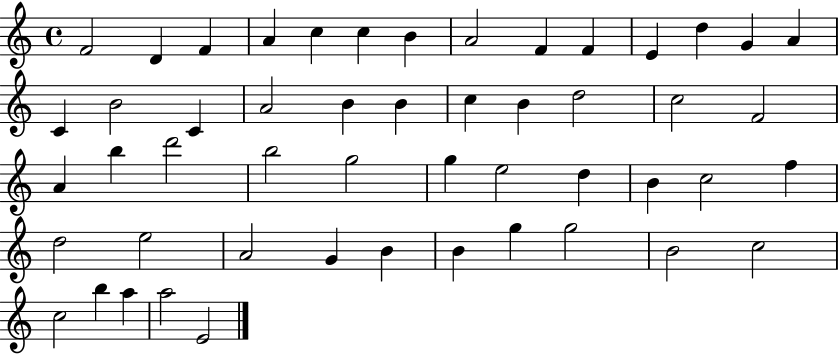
F4/h D4/q F4/q A4/q C5/q C5/q B4/q A4/h F4/q F4/q E4/q D5/q G4/q A4/q C4/q B4/h C4/q A4/h B4/q B4/q C5/q B4/q D5/h C5/h F4/h A4/q B5/q D6/h B5/h G5/h G5/q E5/h D5/q B4/q C5/h F5/q D5/h E5/h A4/h G4/q B4/q B4/q G5/q G5/h B4/h C5/h C5/h B5/q A5/q A5/h E4/h